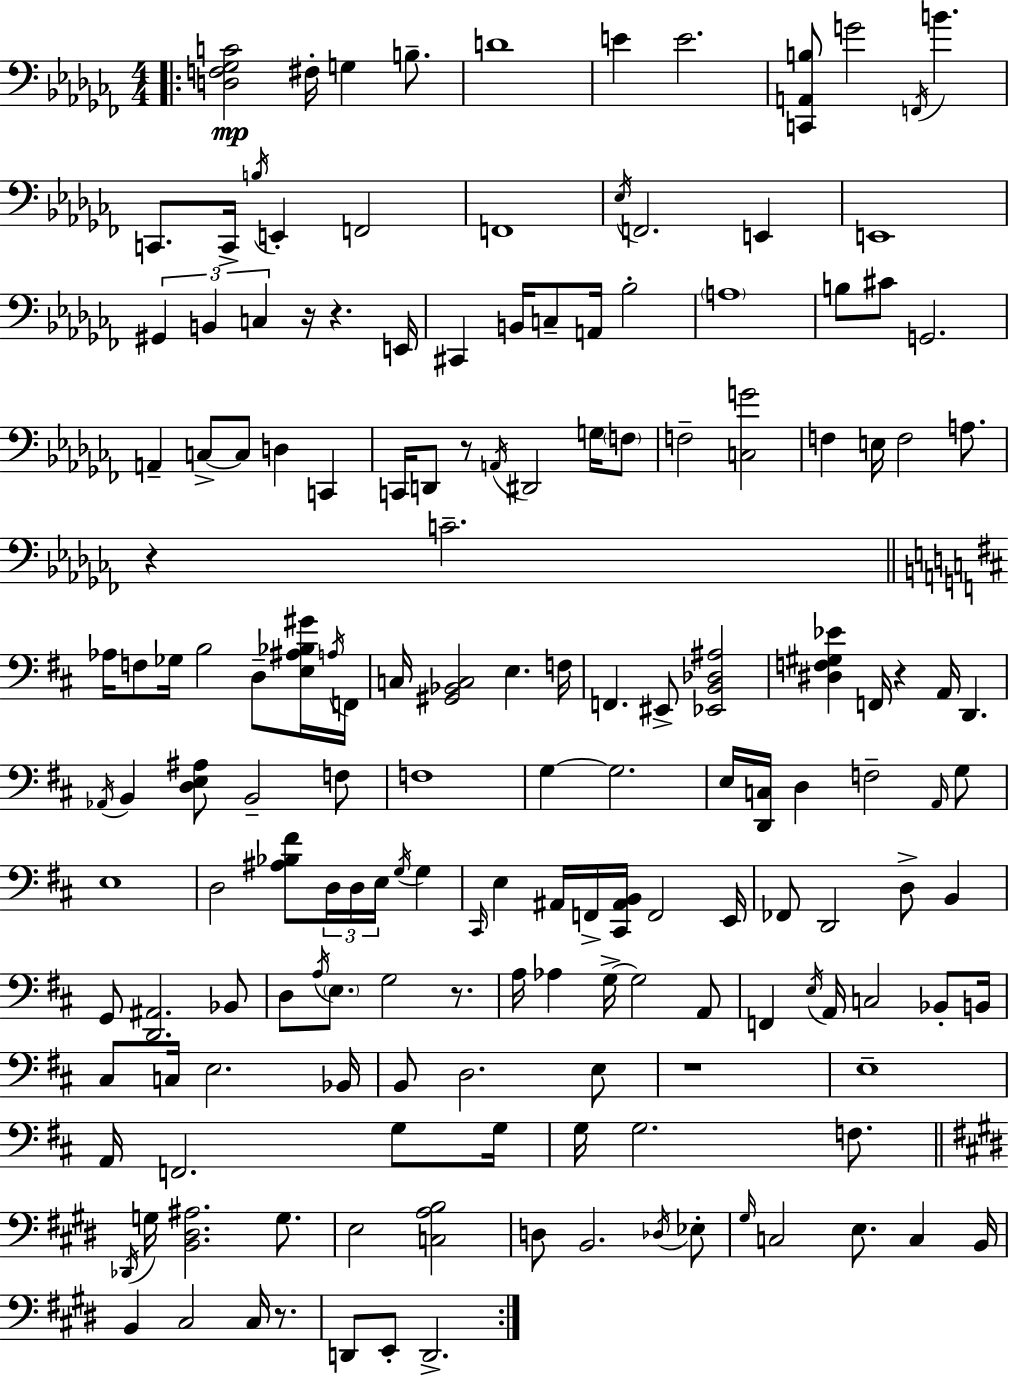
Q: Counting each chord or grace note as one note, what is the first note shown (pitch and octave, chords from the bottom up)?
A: [D3,F3,Gb3,C4]